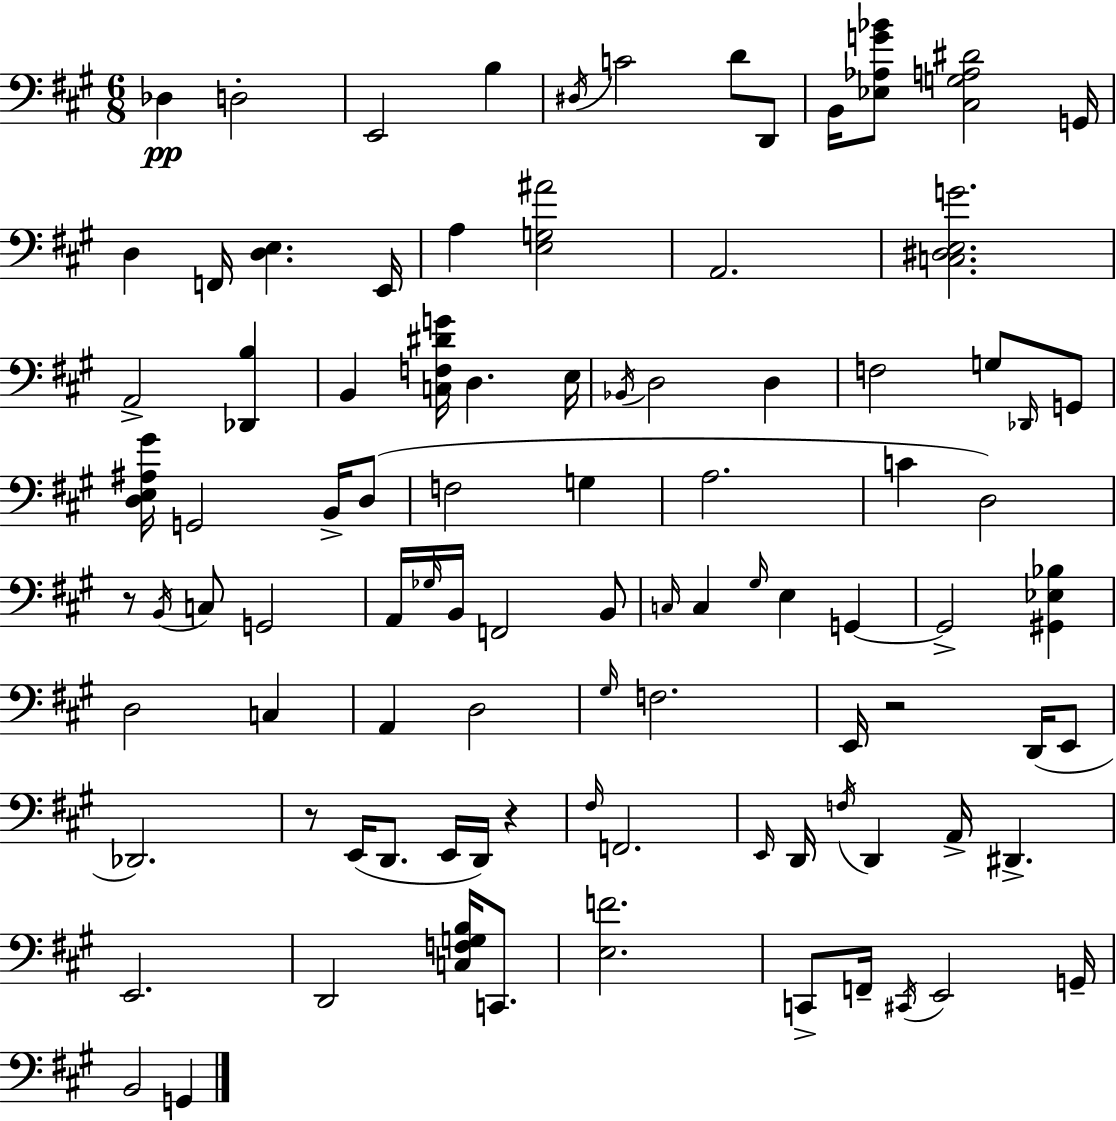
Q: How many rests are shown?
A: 4